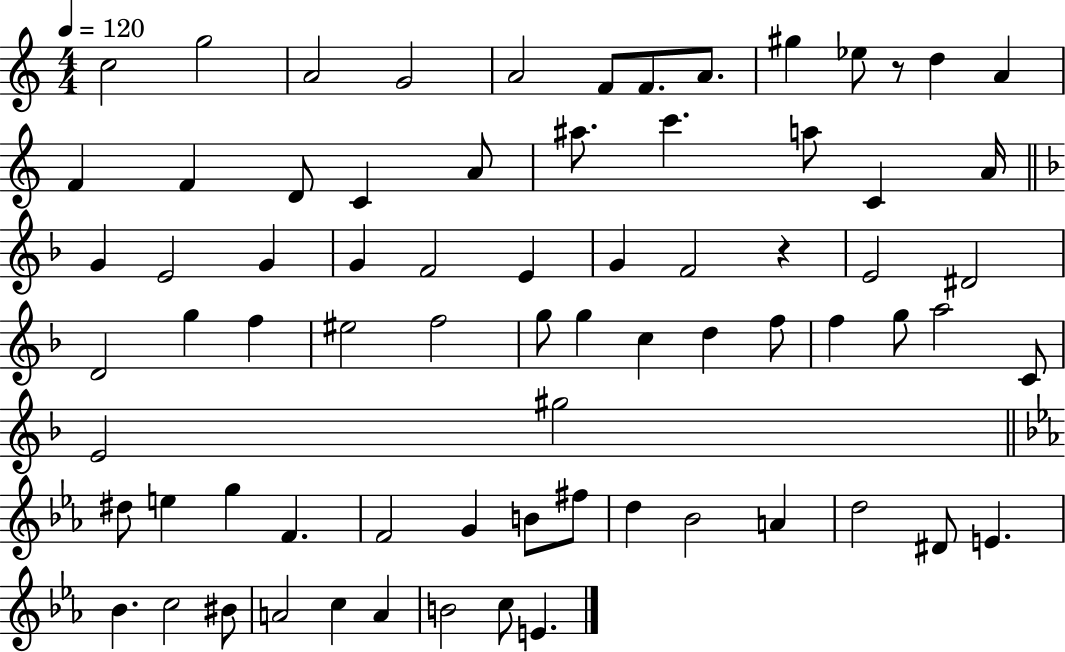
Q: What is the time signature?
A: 4/4